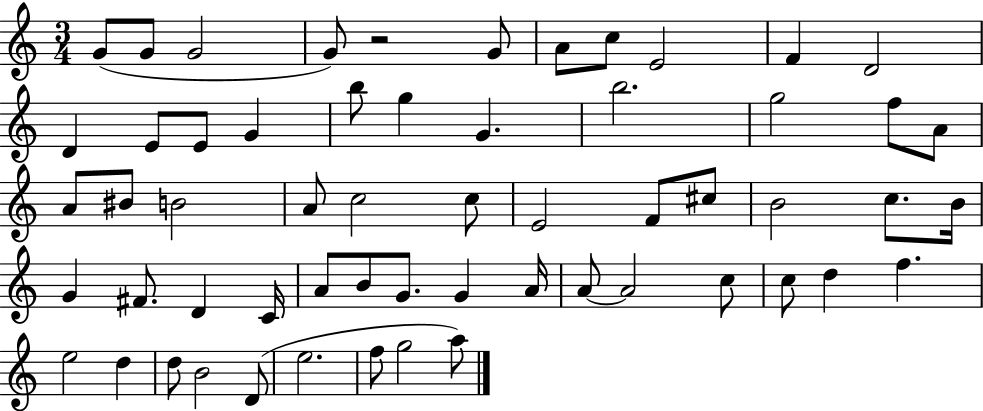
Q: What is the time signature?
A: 3/4